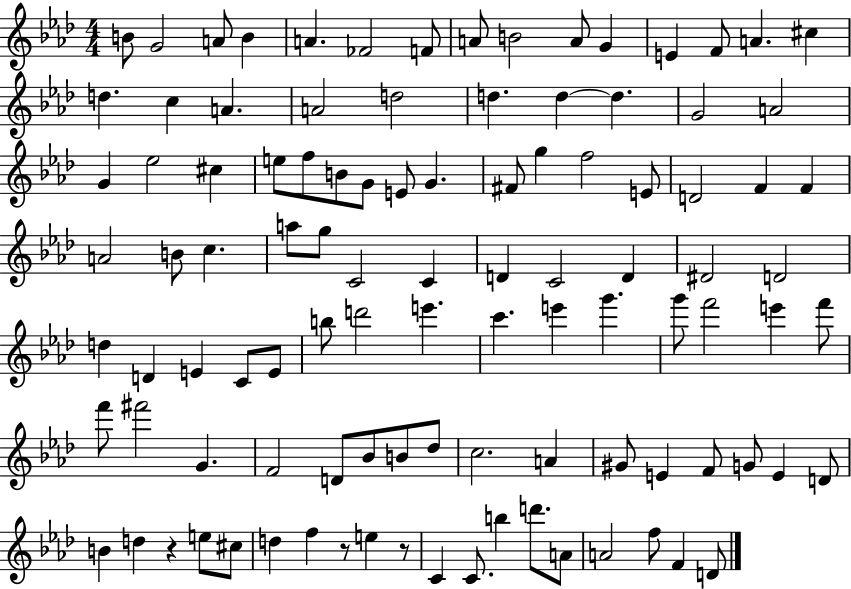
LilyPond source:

{
  \clef treble
  \numericTimeSignature
  \time 4/4
  \key aes \major
  b'8 g'2 a'8 b'4 | a'4. fes'2 f'8 | a'8 b'2 a'8 g'4 | e'4 f'8 a'4. cis''4 | \break d''4. c''4 a'4. | a'2 d''2 | d''4. d''4~ d''4. | g'2 a'2 | \break g'4 ees''2 cis''4 | e''8 f''8 b'8 g'8 e'8 g'4. | fis'8 g''4 f''2 e'8 | d'2 f'4 f'4 | \break a'2 b'8 c''4. | a''8 g''8 c'2 c'4 | d'4 c'2 d'4 | dis'2 d'2 | \break d''4 d'4 e'4 c'8 e'8 | b''8 d'''2 e'''4. | c'''4. e'''4 g'''4. | g'''8 f'''2 e'''4 f'''8 | \break f'''8 fis'''2 g'4. | f'2 d'8 bes'8 b'8 des''8 | c''2. a'4 | gis'8 e'4 f'8 g'8 e'4 d'8 | \break b'4 d''4 r4 e''8 cis''8 | d''4 f''4 r8 e''4 r8 | c'4 c'8. b''4 d'''8. a'8 | a'2 f''8 f'4 d'8 | \break \bar "|."
}